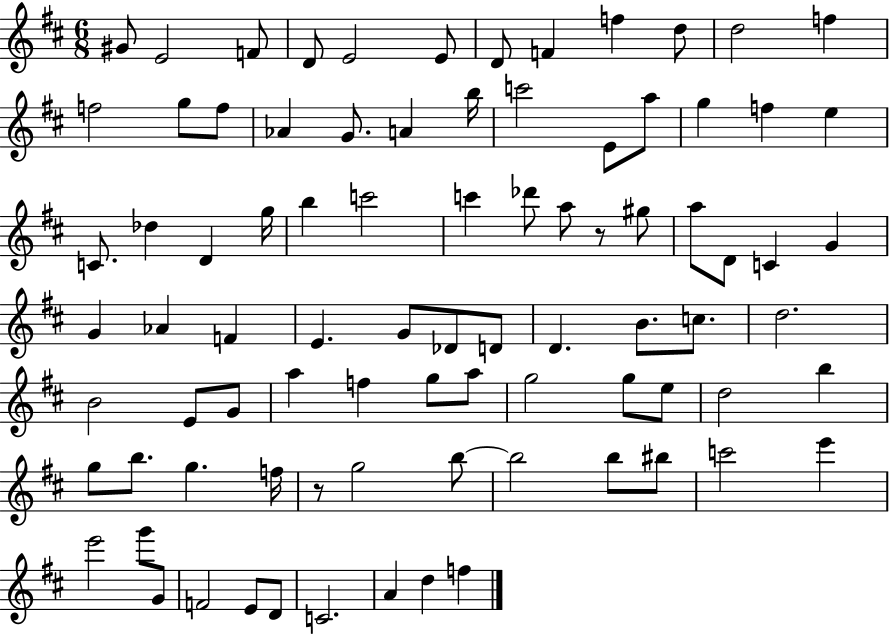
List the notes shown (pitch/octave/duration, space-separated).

G#4/e E4/h F4/e D4/e E4/h E4/e D4/e F4/q F5/q D5/e D5/h F5/q F5/h G5/e F5/e Ab4/q G4/e. A4/q B5/s C6/h E4/e A5/e G5/q F5/q E5/q C4/e. Db5/q D4/q G5/s B5/q C6/h C6/q Db6/e A5/e R/e G#5/e A5/e D4/e C4/q G4/q G4/q Ab4/q F4/q E4/q. G4/e Db4/e D4/e D4/q. B4/e. C5/e. D5/h. B4/h E4/e G4/e A5/q F5/q G5/e A5/e G5/h G5/e E5/e D5/h B5/q G5/e B5/e. G5/q. F5/s R/e G5/h B5/e B5/h B5/e B#5/e C6/h E6/q E6/h G6/e G4/e F4/h E4/e D4/e C4/h. A4/q D5/q F5/q